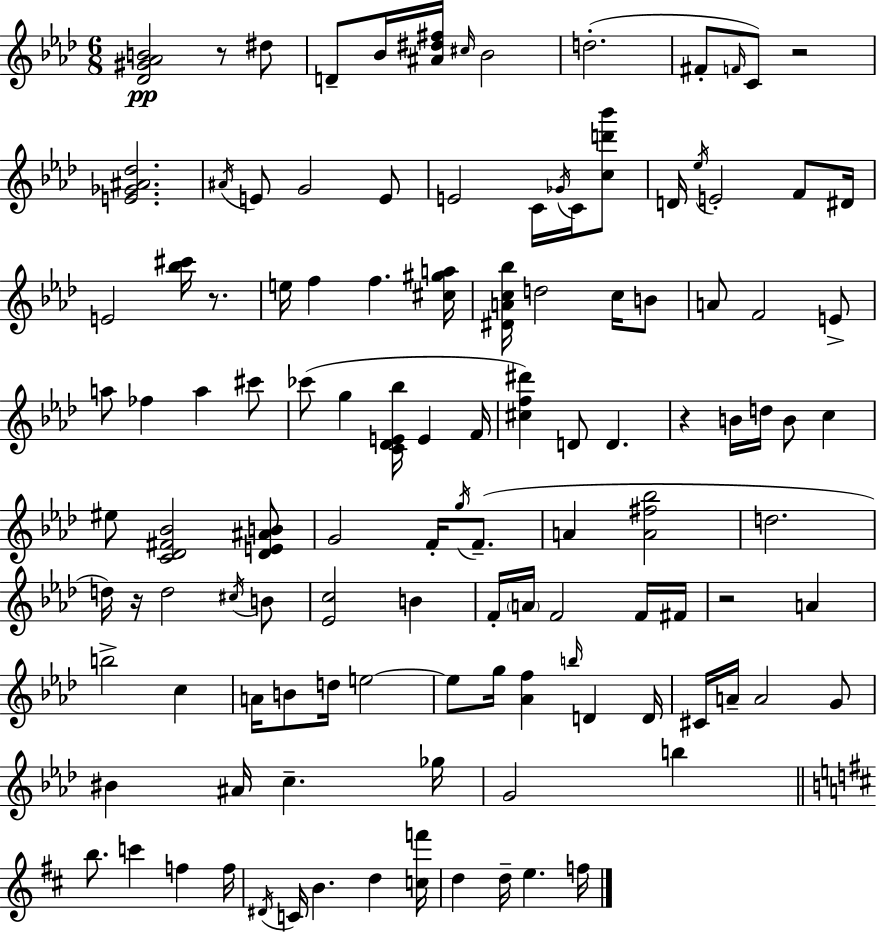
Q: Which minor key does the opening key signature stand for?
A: F minor